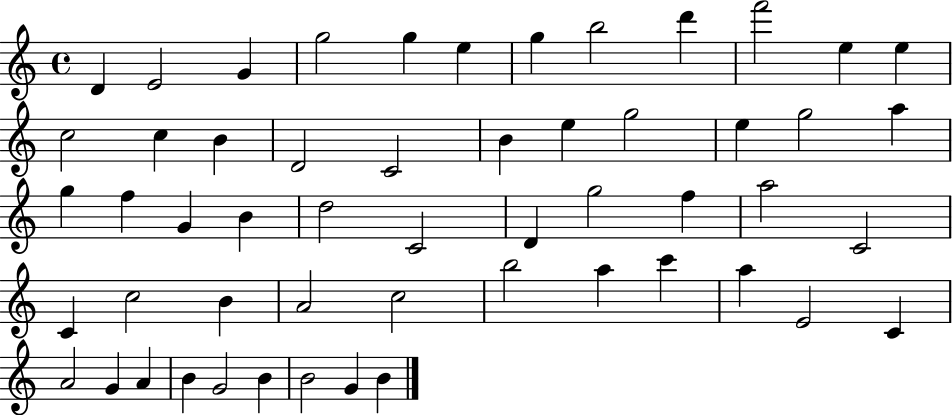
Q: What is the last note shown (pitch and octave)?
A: B4